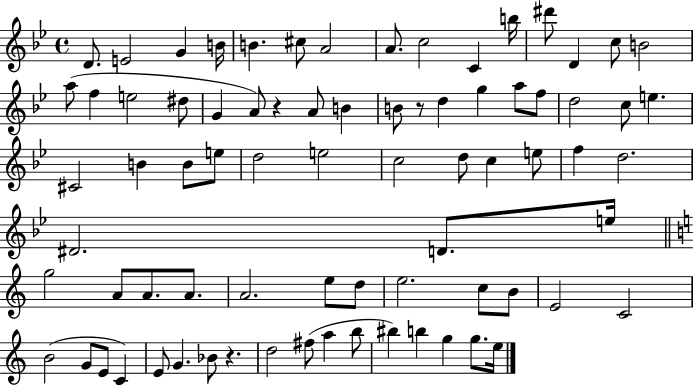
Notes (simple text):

D4/e. E4/h G4/q B4/s B4/q. C#5/e A4/h A4/e. C5/h C4/q B5/s D#6/e D4/q C5/e B4/h A5/e F5/q E5/h D#5/e G4/q A4/e R/q A4/e B4/q B4/e R/e D5/q G5/q A5/e F5/e D5/h C5/e E5/q. C#4/h B4/q B4/e E5/e D5/h E5/h C5/h D5/e C5/q E5/e F5/q D5/h. D#4/h. D4/e. E5/s G5/h A4/e A4/e. A4/e. A4/h. E5/e D5/e E5/h. C5/e B4/e E4/h C4/h B4/h G4/e E4/e C4/q E4/e G4/q. Bb4/e R/q. D5/h F#5/e A5/q B5/e B#5/q B5/q G5/q G5/e. E5/s